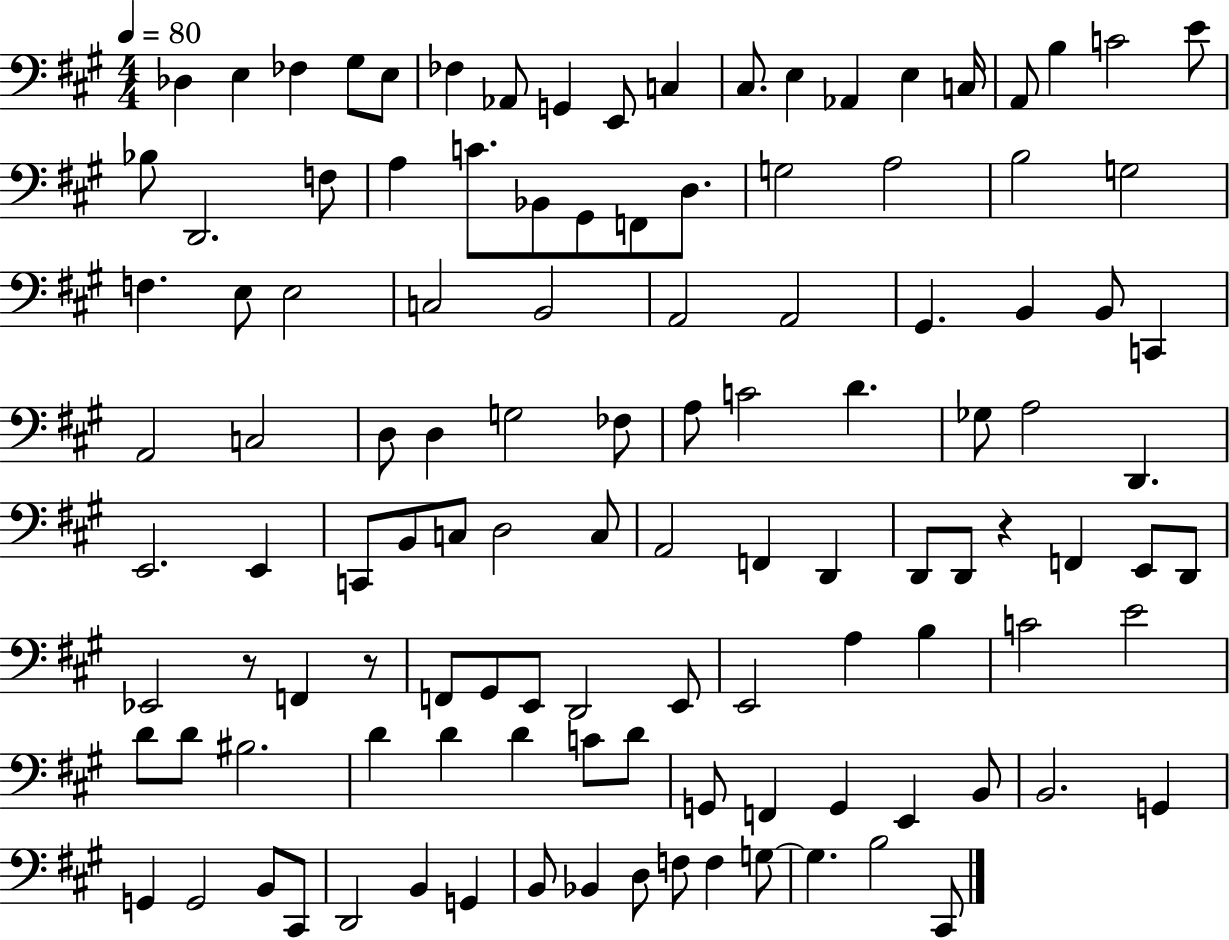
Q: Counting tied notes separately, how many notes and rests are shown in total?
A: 116